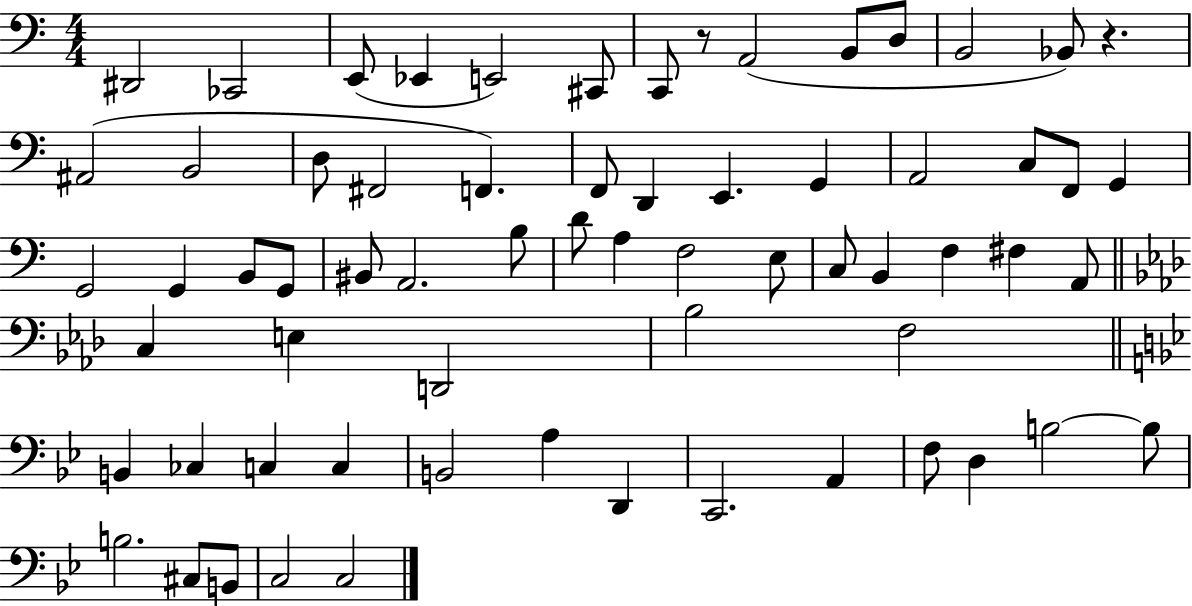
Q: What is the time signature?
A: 4/4